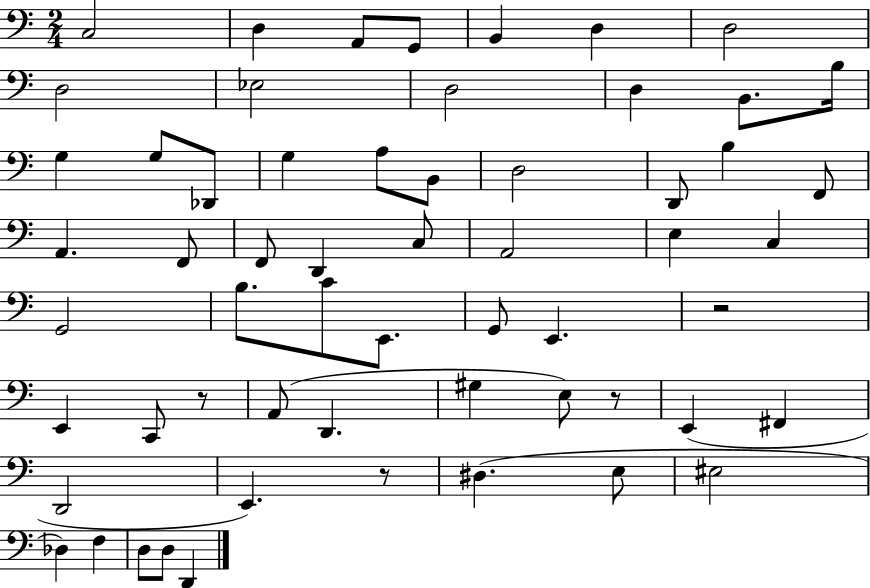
C3/h D3/q A2/e G2/e B2/q D3/q D3/h D3/h Eb3/h D3/h D3/q B2/e. B3/s G3/q G3/e Db2/e G3/q A3/e B2/e D3/h D2/e B3/q F2/e A2/q. F2/e F2/e D2/q C3/e A2/h E3/q C3/q G2/h B3/e. C4/e E2/e. G2/e E2/q. R/h E2/q C2/e R/e A2/e D2/q. G#3/q E3/e R/e E2/q F#2/q D2/h E2/q. R/e D#3/q. E3/e E#3/h Db3/q F3/q D3/e D3/e D2/q